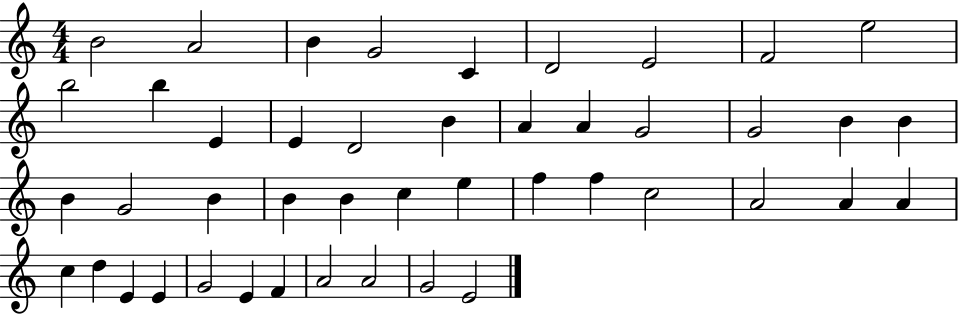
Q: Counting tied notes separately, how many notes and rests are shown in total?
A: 45